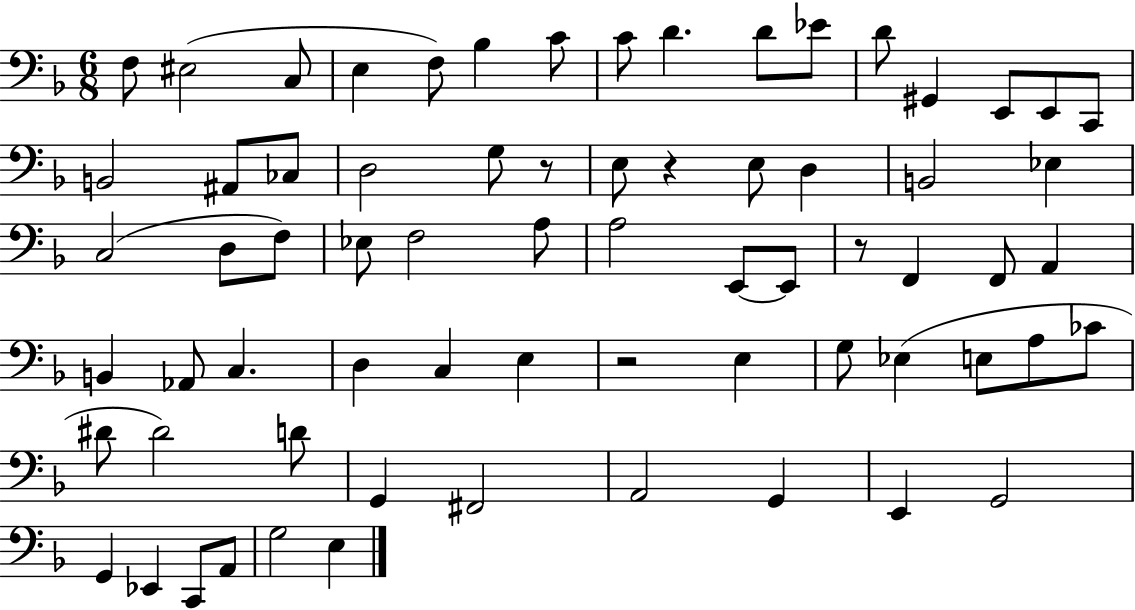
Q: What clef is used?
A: bass